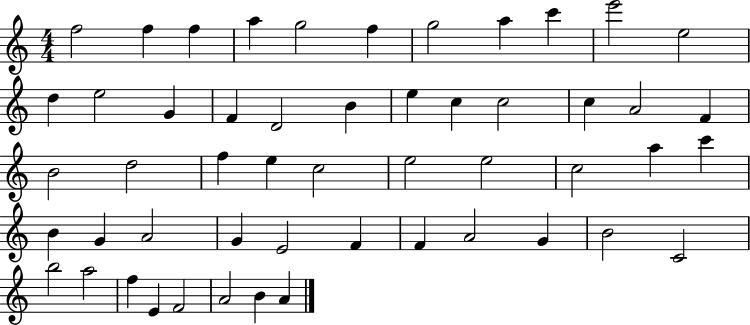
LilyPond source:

{
  \clef treble
  \numericTimeSignature
  \time 4/4
  \key c \major
  f''2 f''4 f''4 | a''4 g''2 f''4 | g''2 a''4 c'''4 | e'''2 e''2 | \break d''4 e''2 g'4 | f'4 d'2 b'4 | e''4 c''4 c''2 | c''4 a'2 f'4 | \break b'2 d''2 | f''4 e''4 c''2 | e''2 e''2 | c''2 a''4 c'''4 | \break b'4 g'4 a'2 | g'4 e'2 f'4 | f'4 a'2 g'4 | b'2 c'2 | \break b''2 a''2 | f''4 e'4 f'2 | a'2 b'4 a'4 | \bar "|."
}